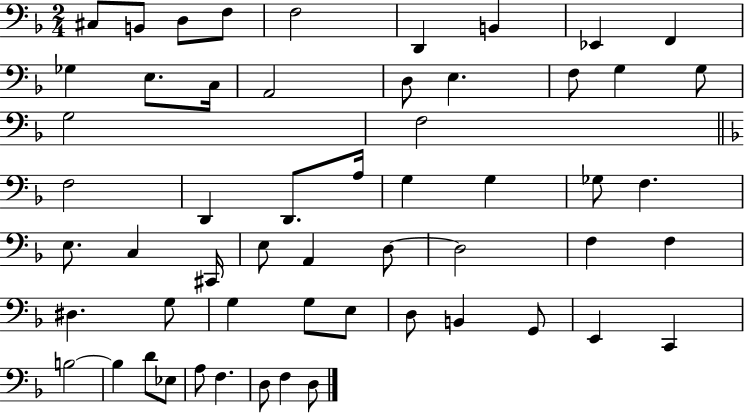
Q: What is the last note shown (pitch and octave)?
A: D3